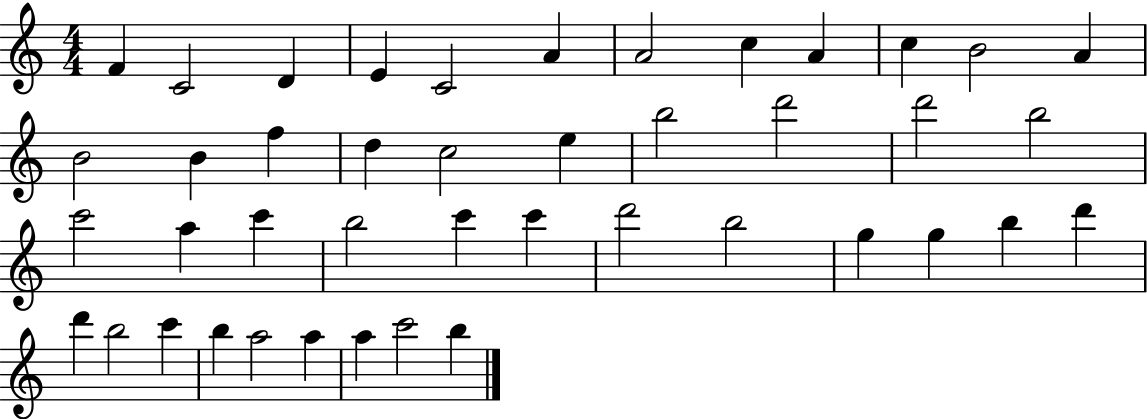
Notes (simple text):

F4/q C4/h D4/q E4/q C4/h A4/q A4/h C5/q A4/q C5/q B4/h A4/q B4/h B4/q F5/q D5/q C5/h E5/q B5/h D6/h D6/h B5/h C6/h A5/q C6/q B5/h C6/q C6/q D6/h B5/h G5/q G5/q B5/q D6/q D6/q B5/h C6/q B5/q A5/h A5/q A5/q C6/h B5/q